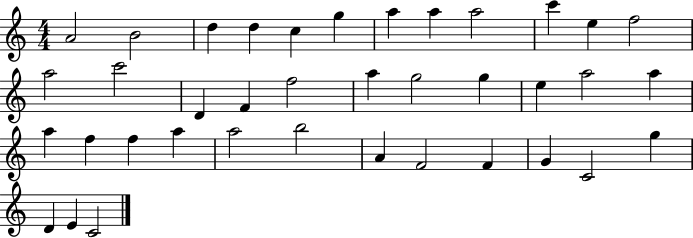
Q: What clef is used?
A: treble